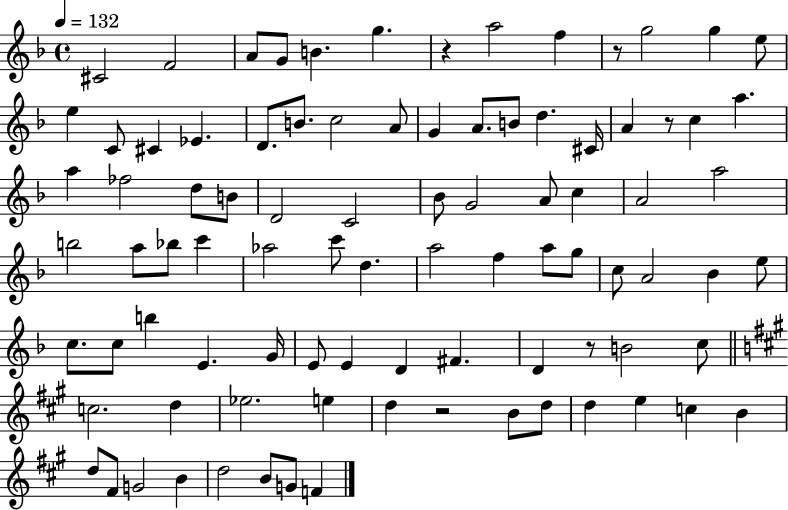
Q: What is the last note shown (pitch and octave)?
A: F4